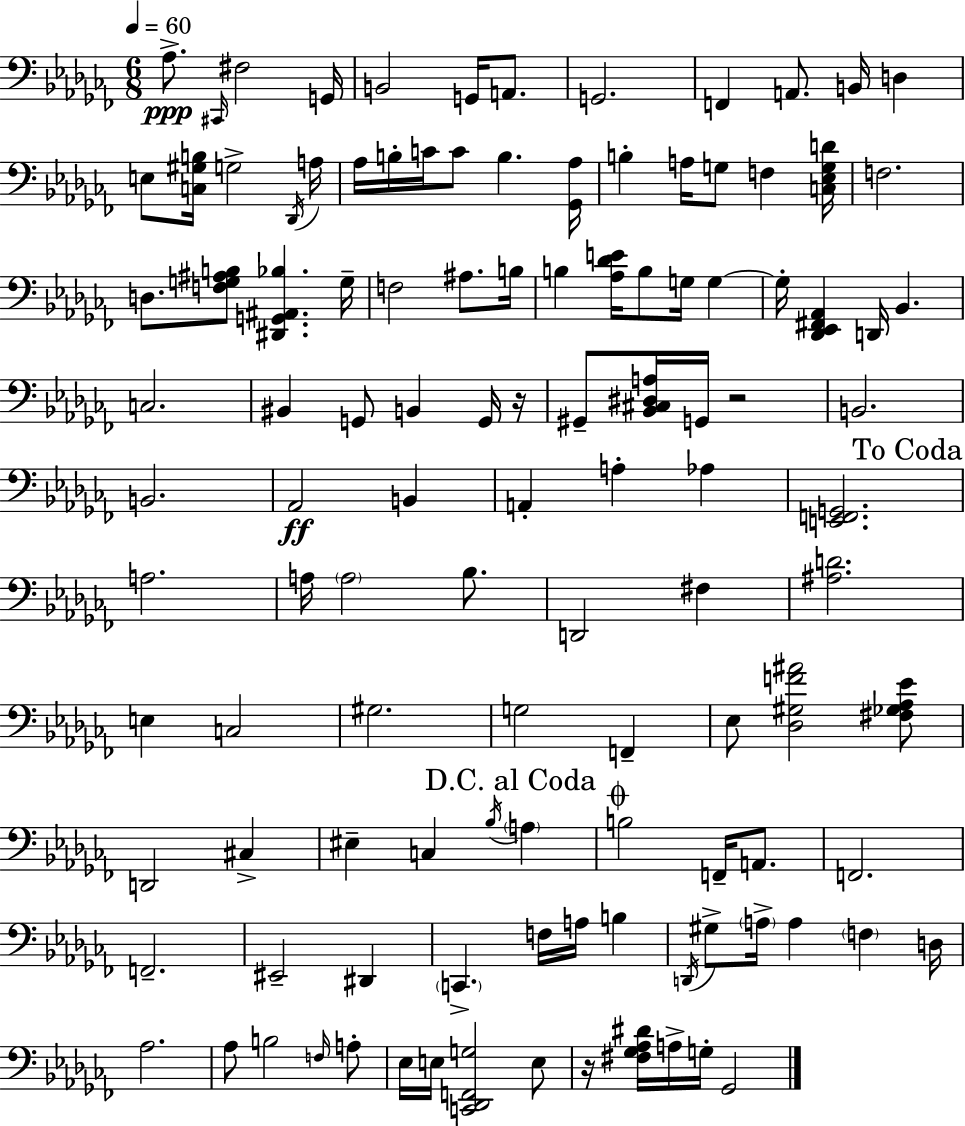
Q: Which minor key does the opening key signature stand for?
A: Ab minor